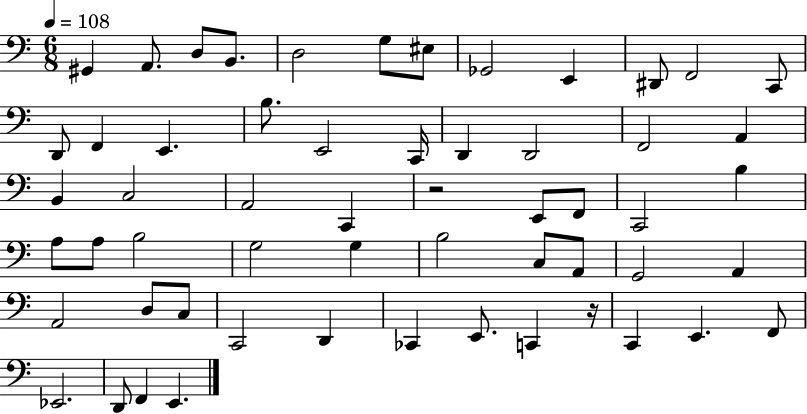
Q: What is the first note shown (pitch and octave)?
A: G#2